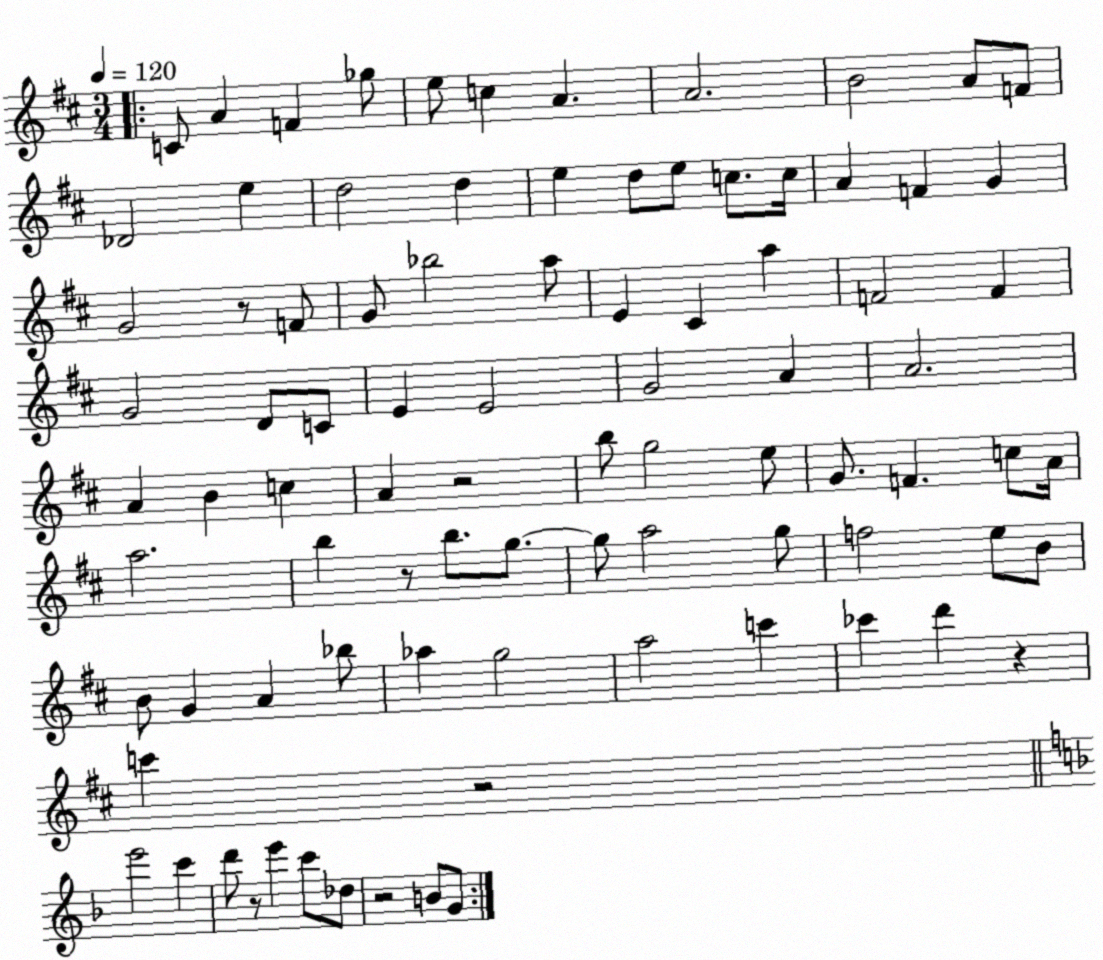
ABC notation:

X:1
T:
M:3/4
L:1/8
Q:1/4=120
K:D
|: =C A2 =F2 _g | e =c2 A3 | A6 | B4 A =F |
_D4 e2 | d4 d2 | e2 d e =c3/2 =c/2 | A2 =F2 G2 |
G4 z =F | G _b4 a | E2 C2 a2 | =F4 =F2 |
G4 D =C | E2 E4 | G4 A2 | A6 |
A2 B2 =c2 | A2 z4 | b g4 e | G3/2 =F3 =c A/2 |
a6 | b2 z b3/2 g3/2- | g a4 g | =f4 e B |
B G2 A2 _b | _a2 g4 | a4 =c'2 | _c'2 d'2 z2 |
=c'2 z4 ||
K:F
e'4 c'2 | d' z e'2 c' _d | z4 =B G :|